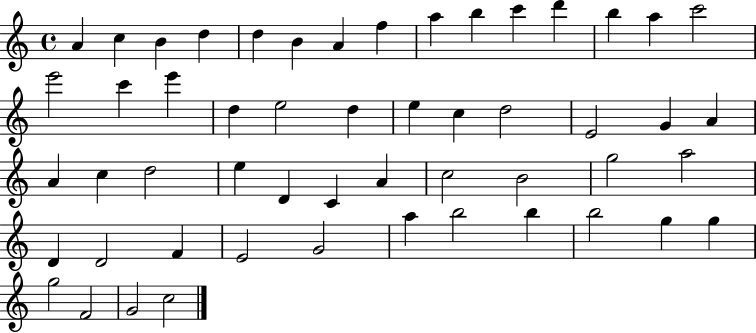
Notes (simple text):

A4/q C5/q B4/q D5/q D5/q B4/q A4/q F5/q A5/q B5/q C6/q D6/q B5/q A5/q C6/h E6/h C6/q E6/q D5/q E5/h D5/q E5/q C5/q D5/h E4/h G4/q A4/q A4/q C5/q D5/h E5/q D4/q C4/q A4/q C5/h B4/h G5/h A5/h D4/q D4/h F4/q E4/h G4/h A5/q B5/h B5/q B5/h G5/q G5/q G5/h F4/h G4/h C5/h